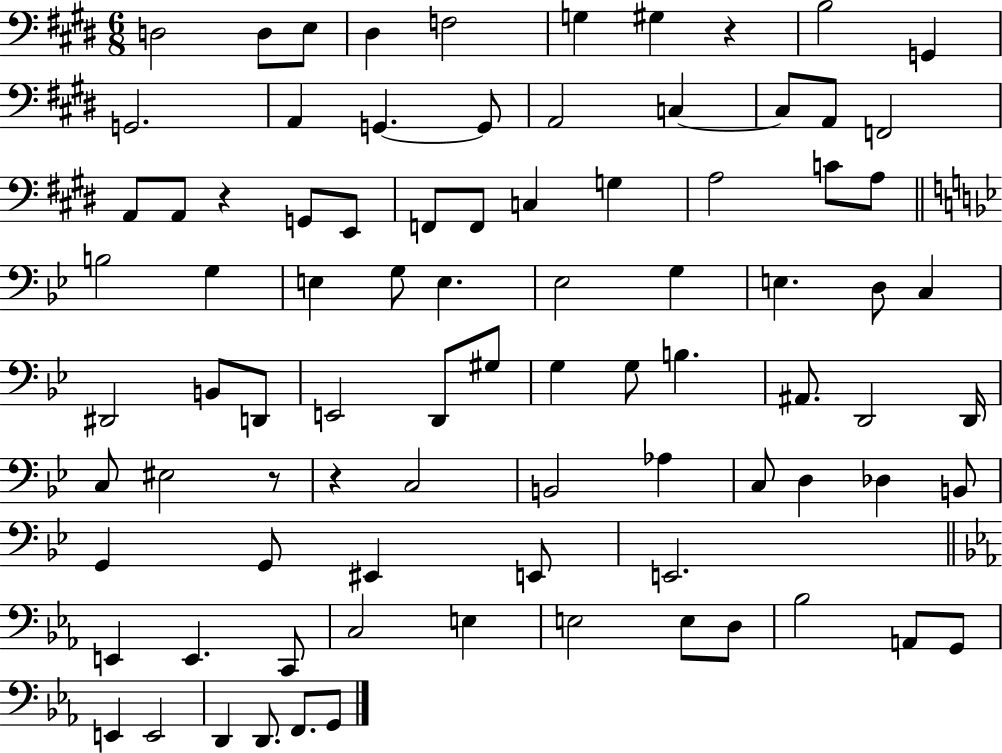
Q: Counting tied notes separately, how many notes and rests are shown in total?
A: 86